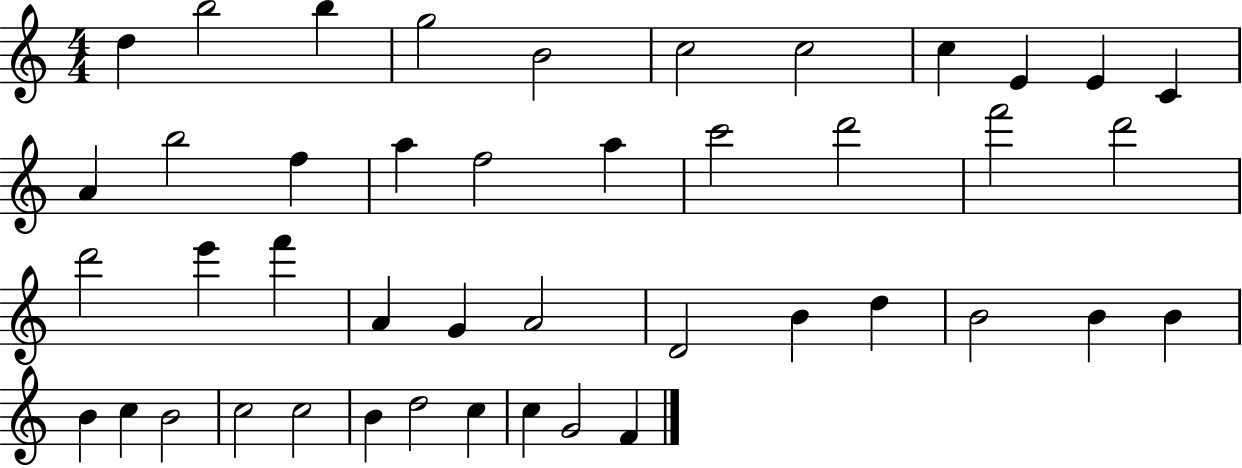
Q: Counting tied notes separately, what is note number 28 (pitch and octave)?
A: D4